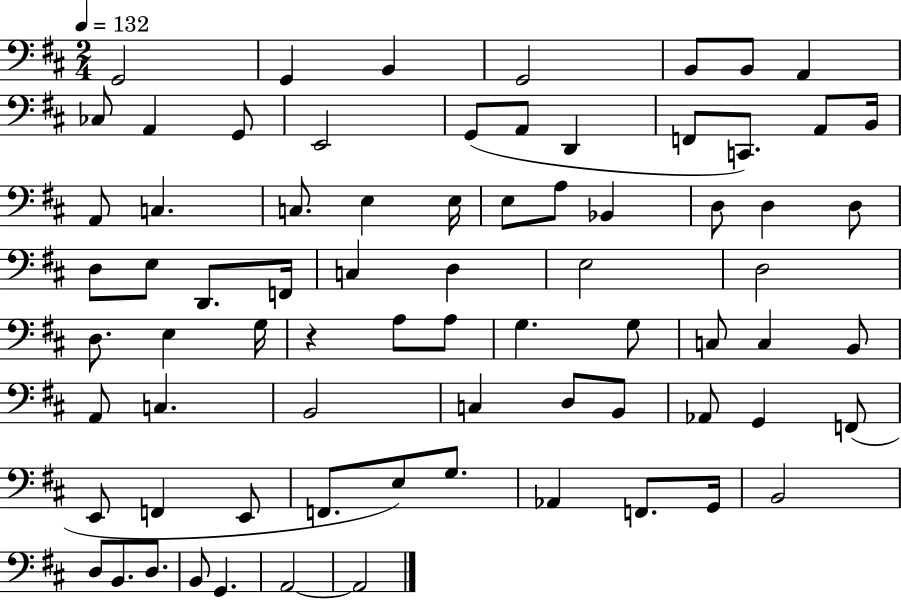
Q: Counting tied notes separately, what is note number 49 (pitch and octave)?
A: C3